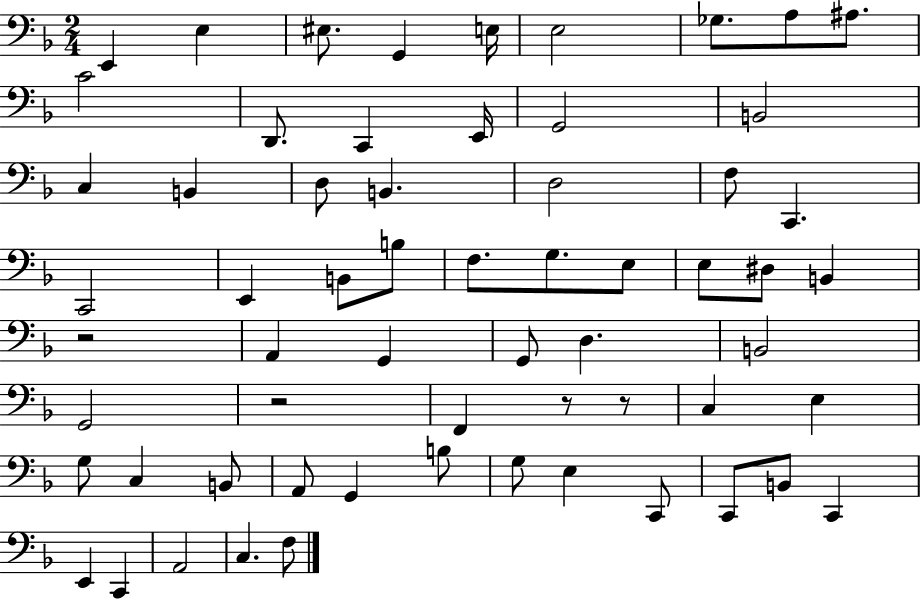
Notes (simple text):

E2/q E3/q E#3/e. G2/q E3/s E3/h Gb3/e. A3/e A#3/e. C4/h D2/e. C2/q E2/s G2/h B2/h C3/q B2/q D3/e B2/q. D3/h F3/e C2/q. C2/h E2/q B2/e B3/e F3/e. G3/e. E3/e E3/e D#3/e B2/q R/h A2/q G2/q G2/e D3/q. B2/h G2/h R/h F2/q R/e R/e C3/q E3/q G3/e C3/q B2/e A2/e G2/q B3/e G3/e E3/q C2/e C2/e B2/e C2/q E2/q C2/q A2/h C3/q. F3/e